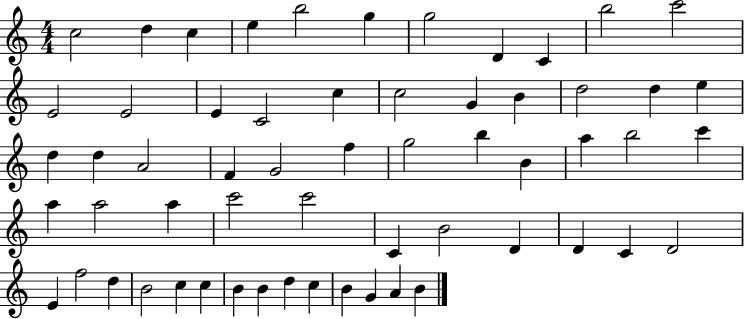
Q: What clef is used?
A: treble